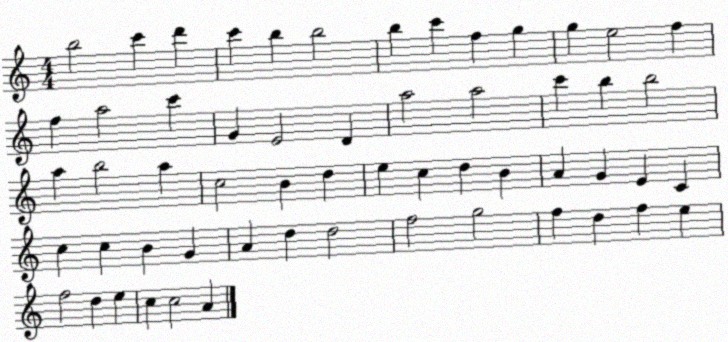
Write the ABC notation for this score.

X:1
T:
M:4/4
L:1/8
K:C
b4 c'2 d'2 | c'2 b2 b4 | b2 c'2 f2 g2 | g2 e4 f2 |
f2 a4 c'2 | G2 E4 D2 | a4 a4 | c'2 b2 b4 |
a2 b4 a2 | c4 B2 d2 | e2 c2 d2 B2 | A2 G2 E2 C2 |
c2 c2 B2 G2 | A2 d2 d4 | f4 g4 | f2 d2 f2 e2 |
f4 d2 e2 | c2 c4 A2 |]